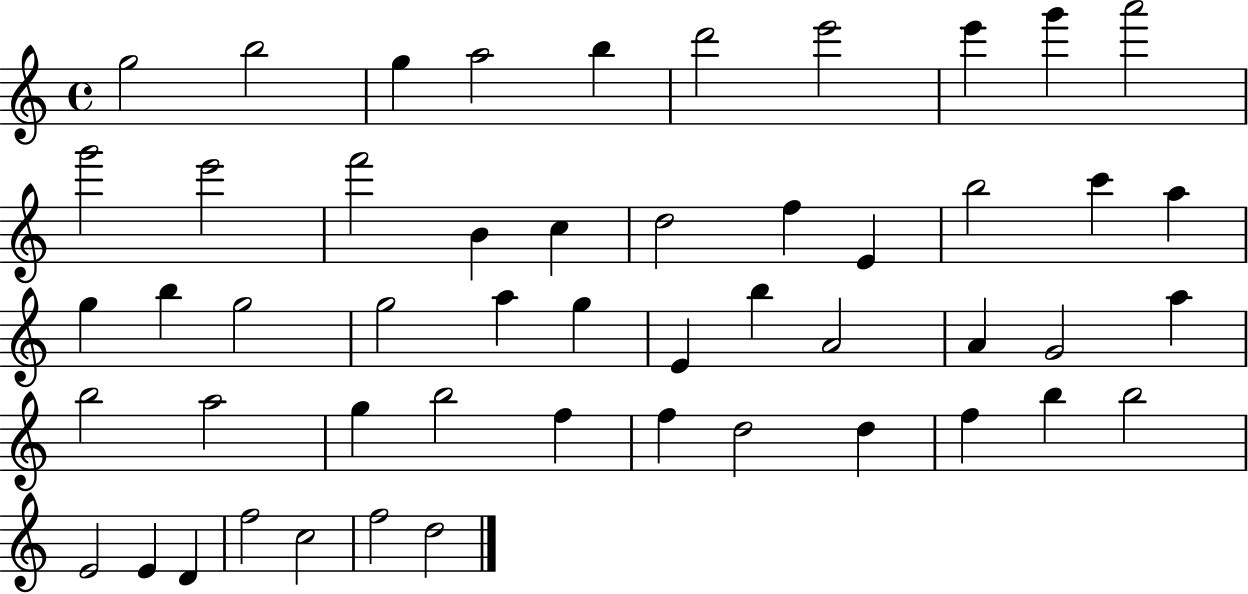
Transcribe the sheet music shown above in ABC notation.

X:1
T:
M:C
L:1/8
K:C
g4 b4 | g2 a4 b2 | d'4 e'4 | e'2 g'2 a'4 |
g'4 e'4 | f'4 B2 c2 | d4 f2 E2 | b4 c'2 a2 |
g2 b2 g4 | g4 a2 g2 | E2 b2 A4 | A2 G4 a2 |
b4 a4 | g2 b4 f2 | f2 d4 d2 | f2 b2 b4 |
E4 E2 D2 | f4 c4 | f4 d4 |]